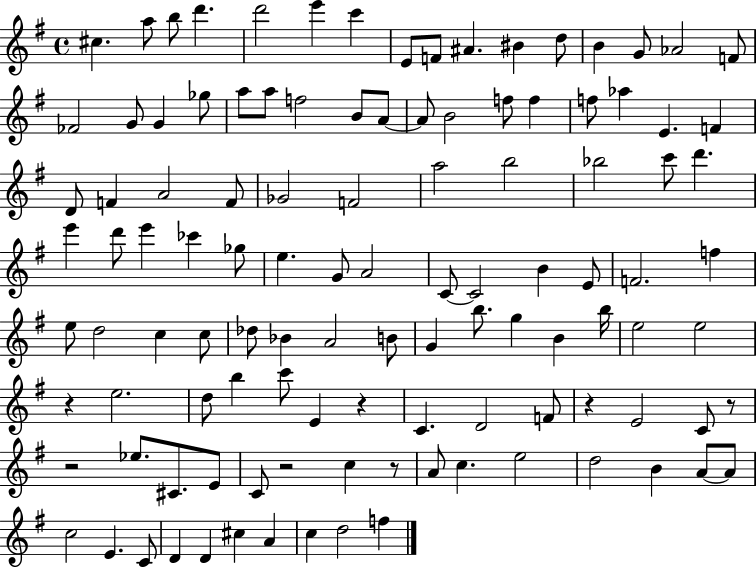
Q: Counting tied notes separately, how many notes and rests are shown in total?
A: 112